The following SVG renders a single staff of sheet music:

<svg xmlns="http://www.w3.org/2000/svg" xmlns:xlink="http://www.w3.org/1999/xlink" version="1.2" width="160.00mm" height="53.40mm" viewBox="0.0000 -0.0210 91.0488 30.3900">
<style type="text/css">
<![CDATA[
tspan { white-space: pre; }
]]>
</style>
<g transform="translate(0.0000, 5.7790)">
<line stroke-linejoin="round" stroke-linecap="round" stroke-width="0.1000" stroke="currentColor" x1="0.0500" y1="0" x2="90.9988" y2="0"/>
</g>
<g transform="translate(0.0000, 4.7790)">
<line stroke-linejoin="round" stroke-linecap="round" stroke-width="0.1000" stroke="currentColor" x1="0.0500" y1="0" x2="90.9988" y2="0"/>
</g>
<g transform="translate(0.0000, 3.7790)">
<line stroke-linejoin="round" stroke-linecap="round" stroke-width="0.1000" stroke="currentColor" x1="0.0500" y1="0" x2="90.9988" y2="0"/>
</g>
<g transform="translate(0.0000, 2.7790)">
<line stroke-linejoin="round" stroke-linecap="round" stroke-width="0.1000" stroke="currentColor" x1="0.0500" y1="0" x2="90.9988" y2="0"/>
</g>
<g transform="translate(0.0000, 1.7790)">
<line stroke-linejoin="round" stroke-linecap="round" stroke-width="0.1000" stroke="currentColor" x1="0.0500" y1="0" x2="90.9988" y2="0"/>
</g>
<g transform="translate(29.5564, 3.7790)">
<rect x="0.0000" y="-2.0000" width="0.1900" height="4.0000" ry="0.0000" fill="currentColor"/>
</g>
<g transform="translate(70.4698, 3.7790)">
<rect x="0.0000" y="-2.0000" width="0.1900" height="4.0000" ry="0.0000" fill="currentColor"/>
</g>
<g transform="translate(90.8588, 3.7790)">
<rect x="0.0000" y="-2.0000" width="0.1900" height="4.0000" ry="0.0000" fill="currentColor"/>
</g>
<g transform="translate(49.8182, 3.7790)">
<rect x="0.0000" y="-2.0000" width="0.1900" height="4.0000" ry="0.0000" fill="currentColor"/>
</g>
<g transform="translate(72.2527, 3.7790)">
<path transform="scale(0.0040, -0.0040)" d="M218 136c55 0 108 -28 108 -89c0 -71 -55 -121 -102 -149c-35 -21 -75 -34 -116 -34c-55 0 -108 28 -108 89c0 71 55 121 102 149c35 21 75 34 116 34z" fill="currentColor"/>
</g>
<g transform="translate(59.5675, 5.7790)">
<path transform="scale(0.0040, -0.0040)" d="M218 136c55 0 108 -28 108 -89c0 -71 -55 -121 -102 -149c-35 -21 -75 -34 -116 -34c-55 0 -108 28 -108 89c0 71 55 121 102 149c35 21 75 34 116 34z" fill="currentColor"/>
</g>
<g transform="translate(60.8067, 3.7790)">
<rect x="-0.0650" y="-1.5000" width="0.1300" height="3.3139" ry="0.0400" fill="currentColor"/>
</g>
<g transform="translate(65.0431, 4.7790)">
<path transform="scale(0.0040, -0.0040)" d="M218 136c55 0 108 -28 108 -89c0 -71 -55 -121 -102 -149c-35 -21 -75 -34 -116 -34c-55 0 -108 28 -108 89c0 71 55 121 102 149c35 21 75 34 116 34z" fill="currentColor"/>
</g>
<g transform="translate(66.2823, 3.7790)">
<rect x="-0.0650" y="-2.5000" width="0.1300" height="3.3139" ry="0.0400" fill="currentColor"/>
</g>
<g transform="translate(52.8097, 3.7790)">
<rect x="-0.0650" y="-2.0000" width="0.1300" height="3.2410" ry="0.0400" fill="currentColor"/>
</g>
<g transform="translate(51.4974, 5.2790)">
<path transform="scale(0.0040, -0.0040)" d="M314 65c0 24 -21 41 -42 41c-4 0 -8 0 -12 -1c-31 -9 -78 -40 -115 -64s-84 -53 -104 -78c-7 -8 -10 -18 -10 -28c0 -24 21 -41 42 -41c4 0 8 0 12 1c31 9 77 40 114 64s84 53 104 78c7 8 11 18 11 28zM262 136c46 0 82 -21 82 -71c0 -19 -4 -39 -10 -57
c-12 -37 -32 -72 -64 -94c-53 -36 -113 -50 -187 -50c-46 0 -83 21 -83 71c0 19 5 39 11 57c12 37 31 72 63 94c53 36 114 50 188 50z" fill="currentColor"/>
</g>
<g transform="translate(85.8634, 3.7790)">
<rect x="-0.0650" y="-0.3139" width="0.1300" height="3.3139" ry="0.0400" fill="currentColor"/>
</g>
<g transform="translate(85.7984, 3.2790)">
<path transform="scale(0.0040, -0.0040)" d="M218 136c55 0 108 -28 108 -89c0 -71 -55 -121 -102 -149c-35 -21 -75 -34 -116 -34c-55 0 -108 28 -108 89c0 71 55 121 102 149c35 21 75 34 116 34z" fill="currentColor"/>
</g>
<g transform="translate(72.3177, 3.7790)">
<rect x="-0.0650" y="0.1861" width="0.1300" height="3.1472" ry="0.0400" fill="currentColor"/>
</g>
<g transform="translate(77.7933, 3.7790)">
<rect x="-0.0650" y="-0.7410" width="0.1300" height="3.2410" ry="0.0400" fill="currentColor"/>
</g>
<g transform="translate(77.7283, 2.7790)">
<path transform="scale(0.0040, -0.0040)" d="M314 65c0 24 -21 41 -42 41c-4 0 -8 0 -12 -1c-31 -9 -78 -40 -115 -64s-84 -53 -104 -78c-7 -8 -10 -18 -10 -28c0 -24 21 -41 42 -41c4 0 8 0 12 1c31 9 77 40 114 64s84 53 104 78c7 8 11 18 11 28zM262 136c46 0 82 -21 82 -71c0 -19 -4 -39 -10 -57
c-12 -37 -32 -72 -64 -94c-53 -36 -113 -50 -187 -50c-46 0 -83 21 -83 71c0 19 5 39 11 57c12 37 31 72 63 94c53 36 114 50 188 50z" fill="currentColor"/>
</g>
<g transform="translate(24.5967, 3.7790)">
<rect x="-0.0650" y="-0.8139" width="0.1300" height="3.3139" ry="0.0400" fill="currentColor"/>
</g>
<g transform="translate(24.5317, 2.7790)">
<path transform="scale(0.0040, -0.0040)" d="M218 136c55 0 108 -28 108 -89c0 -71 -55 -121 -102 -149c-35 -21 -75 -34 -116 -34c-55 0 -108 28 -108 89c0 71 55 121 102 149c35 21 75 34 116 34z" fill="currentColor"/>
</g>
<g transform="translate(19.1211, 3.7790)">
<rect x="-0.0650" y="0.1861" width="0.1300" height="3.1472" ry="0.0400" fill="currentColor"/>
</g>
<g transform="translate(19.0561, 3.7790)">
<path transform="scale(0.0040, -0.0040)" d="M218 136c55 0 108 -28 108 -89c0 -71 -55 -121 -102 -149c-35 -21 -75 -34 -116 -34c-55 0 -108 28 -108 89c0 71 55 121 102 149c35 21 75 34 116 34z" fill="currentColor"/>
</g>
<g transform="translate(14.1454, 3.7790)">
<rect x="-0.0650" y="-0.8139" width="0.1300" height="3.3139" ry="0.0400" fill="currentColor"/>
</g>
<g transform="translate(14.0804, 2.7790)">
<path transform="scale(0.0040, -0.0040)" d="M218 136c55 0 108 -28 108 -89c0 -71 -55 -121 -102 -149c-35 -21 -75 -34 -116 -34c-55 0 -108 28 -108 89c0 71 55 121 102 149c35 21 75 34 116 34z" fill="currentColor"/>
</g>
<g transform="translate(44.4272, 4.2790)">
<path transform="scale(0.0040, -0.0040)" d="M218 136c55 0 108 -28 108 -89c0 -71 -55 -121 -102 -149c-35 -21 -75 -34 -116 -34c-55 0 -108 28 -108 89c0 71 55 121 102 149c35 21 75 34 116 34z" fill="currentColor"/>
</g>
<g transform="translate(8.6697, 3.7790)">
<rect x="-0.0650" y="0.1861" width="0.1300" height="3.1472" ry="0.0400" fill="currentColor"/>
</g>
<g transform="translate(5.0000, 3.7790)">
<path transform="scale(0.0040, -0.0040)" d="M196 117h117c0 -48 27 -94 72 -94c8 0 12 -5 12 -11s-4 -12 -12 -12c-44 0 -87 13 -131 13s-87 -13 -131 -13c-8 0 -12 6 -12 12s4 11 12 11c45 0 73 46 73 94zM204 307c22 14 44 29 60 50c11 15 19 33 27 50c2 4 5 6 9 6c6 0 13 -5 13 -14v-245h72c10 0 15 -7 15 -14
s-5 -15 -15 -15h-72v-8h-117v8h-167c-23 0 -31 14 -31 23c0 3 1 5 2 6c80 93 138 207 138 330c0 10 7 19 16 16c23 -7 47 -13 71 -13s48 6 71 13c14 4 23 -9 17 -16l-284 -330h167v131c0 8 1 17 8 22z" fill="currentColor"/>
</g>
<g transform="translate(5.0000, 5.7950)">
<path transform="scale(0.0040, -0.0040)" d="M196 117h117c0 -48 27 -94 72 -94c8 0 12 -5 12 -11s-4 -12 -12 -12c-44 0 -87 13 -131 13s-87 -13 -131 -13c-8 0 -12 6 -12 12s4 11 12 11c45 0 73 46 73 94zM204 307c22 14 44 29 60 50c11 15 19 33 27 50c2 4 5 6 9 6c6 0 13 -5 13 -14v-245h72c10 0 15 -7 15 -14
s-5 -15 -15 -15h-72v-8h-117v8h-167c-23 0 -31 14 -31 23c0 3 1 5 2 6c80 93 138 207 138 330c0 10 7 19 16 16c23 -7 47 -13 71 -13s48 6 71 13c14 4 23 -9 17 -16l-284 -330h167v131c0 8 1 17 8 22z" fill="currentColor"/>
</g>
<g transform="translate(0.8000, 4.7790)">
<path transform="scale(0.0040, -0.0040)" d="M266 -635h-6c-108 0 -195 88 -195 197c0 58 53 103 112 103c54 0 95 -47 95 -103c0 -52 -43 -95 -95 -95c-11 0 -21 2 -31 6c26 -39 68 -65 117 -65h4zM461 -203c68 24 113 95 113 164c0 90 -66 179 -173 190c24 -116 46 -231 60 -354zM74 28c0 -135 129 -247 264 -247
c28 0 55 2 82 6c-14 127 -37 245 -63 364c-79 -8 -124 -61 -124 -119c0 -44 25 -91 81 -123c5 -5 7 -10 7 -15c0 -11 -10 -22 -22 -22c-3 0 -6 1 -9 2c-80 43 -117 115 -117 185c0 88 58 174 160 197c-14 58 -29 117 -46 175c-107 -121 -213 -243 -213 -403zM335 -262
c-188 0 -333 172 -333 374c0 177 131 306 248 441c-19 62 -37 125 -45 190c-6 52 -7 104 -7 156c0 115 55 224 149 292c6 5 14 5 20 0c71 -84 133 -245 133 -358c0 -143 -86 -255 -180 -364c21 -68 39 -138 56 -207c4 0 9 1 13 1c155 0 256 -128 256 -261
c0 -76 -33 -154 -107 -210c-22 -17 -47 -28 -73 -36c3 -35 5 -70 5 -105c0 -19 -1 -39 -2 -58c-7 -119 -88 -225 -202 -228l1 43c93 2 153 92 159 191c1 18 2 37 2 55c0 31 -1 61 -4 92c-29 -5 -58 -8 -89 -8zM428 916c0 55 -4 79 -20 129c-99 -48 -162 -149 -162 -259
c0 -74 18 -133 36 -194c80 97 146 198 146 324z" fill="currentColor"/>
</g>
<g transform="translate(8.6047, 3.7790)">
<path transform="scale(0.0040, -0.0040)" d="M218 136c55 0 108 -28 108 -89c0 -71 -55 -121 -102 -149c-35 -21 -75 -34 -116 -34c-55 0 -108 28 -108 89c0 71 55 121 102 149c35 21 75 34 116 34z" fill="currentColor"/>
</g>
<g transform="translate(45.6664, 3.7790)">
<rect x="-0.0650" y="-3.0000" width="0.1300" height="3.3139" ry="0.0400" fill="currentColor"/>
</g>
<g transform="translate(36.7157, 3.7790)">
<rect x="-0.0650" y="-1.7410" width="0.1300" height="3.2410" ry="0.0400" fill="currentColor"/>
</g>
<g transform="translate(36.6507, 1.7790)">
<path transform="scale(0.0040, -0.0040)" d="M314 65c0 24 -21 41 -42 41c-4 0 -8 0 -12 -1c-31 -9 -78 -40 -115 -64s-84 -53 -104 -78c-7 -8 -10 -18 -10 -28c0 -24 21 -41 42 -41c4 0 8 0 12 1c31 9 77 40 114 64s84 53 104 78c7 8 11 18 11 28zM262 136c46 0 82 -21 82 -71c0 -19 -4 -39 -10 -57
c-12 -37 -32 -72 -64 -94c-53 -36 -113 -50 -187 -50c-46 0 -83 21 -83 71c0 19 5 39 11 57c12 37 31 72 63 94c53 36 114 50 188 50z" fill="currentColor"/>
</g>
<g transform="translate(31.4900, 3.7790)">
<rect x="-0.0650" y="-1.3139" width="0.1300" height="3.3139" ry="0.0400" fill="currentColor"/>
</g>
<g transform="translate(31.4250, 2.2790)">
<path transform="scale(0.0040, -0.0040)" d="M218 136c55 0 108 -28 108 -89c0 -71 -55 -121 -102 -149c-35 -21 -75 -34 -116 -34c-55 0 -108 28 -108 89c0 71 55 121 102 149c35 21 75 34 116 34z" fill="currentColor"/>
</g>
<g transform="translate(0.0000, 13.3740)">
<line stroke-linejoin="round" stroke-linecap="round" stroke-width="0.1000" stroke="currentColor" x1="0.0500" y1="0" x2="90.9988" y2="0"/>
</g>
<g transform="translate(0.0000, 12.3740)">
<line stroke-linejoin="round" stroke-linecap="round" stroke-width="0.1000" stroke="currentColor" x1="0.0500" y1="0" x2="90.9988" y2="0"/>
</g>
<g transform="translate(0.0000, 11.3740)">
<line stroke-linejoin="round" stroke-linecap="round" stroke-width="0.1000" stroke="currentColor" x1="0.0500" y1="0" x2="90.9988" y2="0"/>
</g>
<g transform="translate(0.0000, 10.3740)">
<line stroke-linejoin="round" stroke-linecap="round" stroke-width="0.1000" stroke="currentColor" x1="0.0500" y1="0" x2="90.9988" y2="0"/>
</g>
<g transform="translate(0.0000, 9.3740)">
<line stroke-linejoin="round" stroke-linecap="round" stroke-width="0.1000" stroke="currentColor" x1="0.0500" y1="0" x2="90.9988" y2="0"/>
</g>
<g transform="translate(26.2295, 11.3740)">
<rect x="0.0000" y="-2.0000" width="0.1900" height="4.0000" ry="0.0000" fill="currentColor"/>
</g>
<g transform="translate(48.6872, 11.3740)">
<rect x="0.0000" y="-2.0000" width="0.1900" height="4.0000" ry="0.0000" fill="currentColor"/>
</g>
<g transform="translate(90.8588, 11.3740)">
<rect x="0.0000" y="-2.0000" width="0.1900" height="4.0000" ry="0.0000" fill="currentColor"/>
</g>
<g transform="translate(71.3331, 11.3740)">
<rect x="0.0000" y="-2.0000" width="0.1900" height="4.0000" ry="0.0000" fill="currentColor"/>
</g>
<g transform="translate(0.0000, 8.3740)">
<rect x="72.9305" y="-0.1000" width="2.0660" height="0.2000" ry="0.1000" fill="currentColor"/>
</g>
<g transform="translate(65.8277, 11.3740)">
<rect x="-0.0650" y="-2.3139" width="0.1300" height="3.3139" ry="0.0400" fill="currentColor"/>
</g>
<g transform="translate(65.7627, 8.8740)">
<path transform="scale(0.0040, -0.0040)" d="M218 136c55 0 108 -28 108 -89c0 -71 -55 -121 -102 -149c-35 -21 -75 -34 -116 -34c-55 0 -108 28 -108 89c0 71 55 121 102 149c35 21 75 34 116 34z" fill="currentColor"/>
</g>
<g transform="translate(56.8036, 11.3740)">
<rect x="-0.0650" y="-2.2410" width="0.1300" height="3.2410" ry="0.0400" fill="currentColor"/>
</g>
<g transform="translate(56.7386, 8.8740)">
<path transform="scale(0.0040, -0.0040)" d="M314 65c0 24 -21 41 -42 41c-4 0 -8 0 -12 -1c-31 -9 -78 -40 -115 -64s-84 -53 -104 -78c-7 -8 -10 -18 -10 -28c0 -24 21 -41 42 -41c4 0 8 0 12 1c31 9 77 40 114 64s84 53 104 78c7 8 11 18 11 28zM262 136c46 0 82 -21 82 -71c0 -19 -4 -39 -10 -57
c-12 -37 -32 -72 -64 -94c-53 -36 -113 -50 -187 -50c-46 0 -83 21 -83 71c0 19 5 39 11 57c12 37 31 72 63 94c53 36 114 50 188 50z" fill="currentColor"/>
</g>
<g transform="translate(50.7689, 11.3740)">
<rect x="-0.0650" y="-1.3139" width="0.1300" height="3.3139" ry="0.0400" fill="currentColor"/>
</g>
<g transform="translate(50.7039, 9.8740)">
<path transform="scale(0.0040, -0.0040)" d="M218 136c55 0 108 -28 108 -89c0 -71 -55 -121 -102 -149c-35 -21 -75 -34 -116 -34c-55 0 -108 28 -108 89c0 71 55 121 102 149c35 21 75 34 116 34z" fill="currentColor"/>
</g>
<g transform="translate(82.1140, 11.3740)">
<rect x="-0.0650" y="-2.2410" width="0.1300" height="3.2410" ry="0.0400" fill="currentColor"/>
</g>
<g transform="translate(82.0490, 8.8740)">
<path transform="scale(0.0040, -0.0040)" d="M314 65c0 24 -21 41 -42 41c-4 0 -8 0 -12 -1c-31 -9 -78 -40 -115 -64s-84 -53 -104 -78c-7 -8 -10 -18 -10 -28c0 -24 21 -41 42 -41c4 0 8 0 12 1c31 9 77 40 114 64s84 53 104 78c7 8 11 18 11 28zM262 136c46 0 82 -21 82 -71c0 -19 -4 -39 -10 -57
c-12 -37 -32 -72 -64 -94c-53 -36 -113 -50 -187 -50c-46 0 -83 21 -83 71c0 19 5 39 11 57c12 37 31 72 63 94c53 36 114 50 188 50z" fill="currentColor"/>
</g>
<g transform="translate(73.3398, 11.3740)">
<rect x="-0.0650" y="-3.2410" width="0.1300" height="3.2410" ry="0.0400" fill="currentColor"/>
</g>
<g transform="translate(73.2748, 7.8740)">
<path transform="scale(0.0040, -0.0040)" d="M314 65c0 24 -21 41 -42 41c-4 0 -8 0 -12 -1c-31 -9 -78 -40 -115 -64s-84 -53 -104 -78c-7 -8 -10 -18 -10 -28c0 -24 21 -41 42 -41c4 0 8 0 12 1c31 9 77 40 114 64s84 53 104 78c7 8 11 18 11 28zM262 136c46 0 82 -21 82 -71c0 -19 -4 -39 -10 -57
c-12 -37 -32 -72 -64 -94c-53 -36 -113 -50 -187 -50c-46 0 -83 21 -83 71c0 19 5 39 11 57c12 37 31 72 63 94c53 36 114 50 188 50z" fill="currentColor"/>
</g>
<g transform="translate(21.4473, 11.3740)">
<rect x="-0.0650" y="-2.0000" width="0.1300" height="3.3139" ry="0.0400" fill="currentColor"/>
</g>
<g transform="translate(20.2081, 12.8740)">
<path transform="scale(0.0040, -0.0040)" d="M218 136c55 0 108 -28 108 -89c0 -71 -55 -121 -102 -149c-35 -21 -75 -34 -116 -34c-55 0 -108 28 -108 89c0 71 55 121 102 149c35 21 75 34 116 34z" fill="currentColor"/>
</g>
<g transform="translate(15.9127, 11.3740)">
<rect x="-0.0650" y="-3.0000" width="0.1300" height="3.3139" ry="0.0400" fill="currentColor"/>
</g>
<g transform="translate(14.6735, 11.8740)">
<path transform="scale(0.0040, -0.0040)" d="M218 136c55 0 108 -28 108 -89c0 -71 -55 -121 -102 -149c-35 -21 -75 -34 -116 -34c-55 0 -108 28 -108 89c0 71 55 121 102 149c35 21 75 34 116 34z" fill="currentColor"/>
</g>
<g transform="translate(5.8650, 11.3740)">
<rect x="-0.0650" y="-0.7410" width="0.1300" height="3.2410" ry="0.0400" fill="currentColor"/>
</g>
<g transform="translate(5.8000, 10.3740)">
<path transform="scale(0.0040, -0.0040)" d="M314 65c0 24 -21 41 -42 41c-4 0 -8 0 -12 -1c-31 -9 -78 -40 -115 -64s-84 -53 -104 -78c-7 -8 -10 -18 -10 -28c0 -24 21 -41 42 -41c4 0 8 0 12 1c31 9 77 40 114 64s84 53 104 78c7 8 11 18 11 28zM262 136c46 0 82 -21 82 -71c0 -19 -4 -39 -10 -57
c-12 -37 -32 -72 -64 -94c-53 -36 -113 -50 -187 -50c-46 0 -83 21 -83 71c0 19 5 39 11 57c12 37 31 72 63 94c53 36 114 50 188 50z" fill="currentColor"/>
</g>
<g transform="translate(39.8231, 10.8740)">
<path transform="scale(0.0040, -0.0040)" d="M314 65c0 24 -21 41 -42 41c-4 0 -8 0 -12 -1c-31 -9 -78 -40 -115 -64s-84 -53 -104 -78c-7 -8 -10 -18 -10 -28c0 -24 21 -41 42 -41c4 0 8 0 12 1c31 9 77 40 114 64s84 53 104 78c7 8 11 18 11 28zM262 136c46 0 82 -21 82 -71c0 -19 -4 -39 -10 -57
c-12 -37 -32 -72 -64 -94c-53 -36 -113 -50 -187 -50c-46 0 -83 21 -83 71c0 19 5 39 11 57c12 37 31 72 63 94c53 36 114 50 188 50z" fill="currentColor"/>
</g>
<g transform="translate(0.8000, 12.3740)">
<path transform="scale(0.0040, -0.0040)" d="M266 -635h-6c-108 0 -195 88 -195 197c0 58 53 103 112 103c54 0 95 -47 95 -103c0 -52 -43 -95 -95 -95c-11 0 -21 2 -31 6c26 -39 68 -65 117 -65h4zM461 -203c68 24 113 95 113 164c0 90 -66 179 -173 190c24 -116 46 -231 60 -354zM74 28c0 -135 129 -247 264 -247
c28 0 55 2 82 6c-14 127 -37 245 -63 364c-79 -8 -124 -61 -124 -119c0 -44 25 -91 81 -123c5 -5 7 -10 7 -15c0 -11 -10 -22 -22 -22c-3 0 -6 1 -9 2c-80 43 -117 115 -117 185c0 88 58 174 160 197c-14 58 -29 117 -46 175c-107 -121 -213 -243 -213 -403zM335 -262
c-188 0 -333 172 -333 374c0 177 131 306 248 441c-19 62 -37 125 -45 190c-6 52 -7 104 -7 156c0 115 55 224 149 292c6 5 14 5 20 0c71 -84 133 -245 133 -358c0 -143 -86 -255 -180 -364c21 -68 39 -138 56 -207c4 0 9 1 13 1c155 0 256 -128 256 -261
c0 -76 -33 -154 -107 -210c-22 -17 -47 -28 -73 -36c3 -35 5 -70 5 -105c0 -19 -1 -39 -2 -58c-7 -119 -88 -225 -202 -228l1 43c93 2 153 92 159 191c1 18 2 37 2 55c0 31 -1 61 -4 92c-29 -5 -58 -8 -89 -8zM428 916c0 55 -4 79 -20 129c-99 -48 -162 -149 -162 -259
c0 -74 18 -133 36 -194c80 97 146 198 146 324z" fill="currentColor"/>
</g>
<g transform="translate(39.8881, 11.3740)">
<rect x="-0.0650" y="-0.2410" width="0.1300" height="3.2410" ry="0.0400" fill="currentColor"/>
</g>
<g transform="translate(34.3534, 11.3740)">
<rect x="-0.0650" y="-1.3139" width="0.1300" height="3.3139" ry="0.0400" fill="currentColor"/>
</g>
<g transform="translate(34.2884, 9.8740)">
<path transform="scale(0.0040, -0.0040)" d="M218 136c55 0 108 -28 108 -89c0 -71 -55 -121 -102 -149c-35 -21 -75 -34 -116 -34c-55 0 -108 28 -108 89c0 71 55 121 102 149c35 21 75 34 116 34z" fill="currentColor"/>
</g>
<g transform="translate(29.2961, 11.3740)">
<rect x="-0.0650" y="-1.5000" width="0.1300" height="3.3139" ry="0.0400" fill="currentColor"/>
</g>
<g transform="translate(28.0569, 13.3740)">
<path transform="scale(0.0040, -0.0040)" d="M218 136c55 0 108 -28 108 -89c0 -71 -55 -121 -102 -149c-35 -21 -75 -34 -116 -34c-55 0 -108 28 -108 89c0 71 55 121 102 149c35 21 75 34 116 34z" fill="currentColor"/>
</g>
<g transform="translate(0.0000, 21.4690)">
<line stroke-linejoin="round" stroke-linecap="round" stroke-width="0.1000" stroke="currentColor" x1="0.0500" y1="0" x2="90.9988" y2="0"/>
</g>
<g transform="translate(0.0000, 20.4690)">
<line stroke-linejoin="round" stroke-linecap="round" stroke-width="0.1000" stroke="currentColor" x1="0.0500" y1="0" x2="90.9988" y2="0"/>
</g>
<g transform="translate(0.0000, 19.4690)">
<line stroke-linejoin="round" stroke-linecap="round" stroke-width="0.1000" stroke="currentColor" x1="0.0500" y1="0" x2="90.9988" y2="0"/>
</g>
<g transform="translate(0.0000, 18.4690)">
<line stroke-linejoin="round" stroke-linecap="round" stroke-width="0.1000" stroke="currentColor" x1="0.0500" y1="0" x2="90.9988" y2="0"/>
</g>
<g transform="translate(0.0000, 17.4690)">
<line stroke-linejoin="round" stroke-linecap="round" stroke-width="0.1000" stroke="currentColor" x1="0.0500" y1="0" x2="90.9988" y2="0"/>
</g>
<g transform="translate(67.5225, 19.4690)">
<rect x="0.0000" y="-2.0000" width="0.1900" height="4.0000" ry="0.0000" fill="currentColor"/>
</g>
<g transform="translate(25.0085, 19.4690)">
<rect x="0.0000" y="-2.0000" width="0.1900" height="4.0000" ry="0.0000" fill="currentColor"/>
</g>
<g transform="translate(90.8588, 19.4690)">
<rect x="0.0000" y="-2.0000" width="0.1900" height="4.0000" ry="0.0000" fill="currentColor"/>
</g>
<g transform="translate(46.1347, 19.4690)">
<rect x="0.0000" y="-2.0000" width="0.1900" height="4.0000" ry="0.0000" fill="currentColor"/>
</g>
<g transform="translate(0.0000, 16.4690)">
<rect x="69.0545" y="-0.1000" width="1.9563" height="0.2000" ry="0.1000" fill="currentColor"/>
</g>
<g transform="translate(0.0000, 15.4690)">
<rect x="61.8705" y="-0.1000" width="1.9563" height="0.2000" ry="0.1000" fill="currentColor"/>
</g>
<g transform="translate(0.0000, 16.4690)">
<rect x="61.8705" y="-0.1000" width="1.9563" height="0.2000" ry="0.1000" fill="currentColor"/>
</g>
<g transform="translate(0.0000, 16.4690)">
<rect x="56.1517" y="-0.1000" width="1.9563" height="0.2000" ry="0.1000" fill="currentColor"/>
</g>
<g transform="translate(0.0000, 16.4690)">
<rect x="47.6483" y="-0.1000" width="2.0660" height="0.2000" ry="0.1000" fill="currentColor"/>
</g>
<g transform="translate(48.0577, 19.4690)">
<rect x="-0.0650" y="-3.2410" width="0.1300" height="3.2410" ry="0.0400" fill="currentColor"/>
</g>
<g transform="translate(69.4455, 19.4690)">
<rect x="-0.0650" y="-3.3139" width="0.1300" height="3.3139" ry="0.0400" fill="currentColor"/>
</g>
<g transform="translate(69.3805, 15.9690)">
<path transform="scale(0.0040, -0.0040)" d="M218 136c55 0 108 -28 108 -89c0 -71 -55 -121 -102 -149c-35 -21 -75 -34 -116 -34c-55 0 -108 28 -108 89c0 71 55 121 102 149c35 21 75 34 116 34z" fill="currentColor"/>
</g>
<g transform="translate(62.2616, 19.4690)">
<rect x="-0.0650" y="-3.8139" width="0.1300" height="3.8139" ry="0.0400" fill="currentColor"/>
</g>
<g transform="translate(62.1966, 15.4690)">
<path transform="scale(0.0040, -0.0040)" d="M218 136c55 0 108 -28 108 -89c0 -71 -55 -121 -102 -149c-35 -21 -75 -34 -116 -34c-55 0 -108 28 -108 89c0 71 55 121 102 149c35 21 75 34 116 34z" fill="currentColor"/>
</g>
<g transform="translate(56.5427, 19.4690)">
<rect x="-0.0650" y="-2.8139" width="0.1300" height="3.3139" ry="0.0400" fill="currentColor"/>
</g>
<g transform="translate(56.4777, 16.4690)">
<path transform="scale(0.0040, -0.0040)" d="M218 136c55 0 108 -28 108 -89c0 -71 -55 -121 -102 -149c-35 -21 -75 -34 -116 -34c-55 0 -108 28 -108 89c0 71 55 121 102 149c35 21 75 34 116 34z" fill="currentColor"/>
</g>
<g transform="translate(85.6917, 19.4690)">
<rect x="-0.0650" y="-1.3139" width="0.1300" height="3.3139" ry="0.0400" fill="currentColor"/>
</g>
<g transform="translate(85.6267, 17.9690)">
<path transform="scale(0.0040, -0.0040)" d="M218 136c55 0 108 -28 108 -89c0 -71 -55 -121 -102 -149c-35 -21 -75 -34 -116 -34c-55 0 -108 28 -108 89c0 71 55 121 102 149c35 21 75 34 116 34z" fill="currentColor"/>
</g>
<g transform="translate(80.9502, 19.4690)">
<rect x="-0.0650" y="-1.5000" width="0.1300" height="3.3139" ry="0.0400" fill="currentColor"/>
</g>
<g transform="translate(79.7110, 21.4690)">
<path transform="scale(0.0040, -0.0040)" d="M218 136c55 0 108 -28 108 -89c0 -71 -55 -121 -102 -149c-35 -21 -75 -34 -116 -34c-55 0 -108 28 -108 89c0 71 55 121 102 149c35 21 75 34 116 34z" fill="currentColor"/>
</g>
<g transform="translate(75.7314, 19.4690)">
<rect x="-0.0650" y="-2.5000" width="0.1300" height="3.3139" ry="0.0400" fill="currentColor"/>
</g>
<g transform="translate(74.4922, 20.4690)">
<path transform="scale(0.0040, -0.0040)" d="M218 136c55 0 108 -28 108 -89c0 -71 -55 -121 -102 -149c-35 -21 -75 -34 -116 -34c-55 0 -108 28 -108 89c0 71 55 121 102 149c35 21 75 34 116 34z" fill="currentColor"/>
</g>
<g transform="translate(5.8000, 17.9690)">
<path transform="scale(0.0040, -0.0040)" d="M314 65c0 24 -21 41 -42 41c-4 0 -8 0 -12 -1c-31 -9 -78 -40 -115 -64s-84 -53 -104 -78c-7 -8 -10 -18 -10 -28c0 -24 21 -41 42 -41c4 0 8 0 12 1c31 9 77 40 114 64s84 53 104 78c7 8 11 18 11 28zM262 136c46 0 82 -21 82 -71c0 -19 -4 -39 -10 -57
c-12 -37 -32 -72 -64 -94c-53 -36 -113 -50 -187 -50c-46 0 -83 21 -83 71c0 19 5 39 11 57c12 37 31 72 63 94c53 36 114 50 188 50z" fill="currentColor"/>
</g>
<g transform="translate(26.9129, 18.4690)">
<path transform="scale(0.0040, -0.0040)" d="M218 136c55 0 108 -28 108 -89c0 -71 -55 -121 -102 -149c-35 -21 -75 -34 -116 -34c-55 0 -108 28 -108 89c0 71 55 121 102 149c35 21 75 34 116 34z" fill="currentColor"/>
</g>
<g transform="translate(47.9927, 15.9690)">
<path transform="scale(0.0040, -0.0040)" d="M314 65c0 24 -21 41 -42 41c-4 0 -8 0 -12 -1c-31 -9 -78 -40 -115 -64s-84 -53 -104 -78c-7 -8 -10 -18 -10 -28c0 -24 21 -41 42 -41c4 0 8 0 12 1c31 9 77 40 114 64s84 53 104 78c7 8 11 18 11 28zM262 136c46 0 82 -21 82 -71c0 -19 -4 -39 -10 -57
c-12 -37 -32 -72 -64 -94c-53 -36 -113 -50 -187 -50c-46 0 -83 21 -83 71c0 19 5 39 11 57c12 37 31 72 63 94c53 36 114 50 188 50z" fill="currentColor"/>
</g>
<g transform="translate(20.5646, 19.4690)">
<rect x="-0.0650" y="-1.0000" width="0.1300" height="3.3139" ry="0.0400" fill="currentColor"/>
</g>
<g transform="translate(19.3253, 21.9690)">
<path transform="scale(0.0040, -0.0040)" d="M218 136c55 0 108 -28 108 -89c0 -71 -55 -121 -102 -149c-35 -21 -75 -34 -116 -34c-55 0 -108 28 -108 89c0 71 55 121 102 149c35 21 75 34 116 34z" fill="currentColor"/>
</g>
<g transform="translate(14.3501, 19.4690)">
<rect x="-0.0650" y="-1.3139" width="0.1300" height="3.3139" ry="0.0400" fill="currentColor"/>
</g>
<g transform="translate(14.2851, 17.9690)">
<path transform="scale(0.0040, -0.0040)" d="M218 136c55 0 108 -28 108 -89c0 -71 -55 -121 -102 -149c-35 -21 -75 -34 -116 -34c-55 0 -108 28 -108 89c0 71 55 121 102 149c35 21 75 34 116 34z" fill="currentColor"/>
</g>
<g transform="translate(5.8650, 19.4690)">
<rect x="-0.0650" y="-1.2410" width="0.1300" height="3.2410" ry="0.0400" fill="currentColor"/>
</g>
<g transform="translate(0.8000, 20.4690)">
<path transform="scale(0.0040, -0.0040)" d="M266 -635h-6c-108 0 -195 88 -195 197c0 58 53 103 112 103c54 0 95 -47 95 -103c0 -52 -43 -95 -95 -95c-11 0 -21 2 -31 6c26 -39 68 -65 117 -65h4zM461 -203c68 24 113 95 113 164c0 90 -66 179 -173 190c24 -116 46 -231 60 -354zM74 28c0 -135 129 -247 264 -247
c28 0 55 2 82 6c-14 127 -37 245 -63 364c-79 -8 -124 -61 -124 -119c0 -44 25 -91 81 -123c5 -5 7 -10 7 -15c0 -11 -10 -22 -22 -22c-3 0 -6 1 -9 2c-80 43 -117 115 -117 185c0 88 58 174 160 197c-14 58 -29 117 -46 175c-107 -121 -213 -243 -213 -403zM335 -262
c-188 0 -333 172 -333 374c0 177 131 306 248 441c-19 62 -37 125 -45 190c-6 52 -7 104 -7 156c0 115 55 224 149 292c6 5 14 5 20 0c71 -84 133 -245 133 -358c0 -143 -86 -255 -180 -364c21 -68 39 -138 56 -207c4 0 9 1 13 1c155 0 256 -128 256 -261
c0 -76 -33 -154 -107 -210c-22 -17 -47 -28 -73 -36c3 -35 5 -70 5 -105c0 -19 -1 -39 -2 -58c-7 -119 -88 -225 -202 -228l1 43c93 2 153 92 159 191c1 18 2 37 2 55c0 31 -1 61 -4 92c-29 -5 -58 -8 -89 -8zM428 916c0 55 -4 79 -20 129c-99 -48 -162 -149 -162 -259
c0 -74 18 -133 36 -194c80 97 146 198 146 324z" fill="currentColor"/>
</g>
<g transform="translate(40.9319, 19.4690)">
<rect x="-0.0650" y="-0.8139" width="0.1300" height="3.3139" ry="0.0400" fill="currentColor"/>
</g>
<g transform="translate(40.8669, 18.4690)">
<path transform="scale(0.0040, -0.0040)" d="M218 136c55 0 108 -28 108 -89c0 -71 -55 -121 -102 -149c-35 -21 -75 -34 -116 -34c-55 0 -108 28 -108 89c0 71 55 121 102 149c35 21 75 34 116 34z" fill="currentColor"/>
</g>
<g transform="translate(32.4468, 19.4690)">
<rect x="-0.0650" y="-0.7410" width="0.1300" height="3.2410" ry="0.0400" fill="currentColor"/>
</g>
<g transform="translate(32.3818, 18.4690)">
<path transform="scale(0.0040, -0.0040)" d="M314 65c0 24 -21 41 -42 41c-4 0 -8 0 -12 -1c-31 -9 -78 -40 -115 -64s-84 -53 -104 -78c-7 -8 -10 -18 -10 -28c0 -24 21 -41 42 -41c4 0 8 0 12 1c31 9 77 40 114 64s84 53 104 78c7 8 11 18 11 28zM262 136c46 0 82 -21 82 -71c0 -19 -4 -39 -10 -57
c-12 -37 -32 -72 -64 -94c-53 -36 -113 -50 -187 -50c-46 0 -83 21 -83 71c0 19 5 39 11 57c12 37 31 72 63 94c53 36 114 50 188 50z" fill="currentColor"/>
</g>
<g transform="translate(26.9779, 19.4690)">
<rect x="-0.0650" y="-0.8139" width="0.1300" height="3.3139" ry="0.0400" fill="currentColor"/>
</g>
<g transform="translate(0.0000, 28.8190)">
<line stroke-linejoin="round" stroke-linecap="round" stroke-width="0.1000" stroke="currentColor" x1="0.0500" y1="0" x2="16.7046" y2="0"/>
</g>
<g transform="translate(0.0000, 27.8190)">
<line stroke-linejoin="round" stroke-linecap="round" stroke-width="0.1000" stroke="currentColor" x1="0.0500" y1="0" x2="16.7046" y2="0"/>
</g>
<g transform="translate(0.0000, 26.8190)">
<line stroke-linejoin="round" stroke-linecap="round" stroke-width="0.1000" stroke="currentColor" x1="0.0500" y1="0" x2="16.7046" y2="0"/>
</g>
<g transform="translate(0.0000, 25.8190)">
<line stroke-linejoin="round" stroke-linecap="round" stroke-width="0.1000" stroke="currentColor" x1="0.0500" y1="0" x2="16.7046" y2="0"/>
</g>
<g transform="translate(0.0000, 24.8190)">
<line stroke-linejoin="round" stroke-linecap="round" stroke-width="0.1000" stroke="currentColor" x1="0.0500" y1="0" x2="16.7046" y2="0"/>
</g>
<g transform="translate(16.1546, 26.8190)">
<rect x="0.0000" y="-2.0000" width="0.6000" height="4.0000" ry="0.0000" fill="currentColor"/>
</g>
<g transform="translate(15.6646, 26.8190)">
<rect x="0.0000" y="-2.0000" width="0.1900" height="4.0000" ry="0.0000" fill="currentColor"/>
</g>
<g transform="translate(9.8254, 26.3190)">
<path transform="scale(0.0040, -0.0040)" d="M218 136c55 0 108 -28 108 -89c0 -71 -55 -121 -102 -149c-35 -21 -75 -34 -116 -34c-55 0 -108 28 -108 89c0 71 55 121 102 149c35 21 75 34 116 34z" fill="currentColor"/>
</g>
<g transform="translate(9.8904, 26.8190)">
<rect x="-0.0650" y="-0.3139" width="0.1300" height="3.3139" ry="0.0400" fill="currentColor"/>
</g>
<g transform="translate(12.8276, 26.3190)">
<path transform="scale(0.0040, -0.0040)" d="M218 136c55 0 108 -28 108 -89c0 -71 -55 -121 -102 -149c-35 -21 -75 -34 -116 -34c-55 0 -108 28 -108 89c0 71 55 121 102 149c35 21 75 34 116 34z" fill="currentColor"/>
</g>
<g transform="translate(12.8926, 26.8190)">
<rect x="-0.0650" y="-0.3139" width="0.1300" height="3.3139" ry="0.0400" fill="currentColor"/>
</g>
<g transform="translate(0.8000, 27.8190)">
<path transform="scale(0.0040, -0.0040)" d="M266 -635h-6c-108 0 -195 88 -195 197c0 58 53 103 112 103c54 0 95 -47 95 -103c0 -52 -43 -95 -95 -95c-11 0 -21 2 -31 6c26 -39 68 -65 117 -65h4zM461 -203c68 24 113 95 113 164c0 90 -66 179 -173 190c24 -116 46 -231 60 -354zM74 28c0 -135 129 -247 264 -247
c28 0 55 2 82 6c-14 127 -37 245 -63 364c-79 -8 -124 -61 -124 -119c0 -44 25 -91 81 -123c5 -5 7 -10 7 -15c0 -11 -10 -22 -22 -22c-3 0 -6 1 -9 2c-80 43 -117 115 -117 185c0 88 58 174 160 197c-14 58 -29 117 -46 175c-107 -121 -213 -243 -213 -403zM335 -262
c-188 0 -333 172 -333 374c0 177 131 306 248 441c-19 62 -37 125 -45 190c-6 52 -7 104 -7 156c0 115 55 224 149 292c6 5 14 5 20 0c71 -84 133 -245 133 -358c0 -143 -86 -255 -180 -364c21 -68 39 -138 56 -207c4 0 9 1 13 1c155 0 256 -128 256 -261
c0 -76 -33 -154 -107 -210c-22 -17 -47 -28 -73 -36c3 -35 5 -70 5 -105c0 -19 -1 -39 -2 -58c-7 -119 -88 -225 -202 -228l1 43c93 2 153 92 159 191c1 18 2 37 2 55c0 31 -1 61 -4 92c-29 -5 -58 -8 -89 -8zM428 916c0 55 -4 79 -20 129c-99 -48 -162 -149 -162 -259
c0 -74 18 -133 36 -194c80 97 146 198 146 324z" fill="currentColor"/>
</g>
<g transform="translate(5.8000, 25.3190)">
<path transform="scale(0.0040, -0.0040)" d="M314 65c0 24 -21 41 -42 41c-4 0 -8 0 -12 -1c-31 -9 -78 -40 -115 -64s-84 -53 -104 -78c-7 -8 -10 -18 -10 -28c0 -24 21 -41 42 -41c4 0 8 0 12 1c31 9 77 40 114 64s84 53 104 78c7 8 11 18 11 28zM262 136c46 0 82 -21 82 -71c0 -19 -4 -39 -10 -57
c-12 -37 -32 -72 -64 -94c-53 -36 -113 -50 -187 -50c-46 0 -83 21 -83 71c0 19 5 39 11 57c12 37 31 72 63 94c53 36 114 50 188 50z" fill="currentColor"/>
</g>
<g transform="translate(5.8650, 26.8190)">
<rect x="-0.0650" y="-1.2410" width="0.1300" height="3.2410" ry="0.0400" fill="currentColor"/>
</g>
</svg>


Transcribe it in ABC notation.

X:1
T:
M:4/4
L:1/8
K:C
B2 d2 B2 d2 | e2 f4 A2 | F4 E2 G2 | B2 d4 c2 |
d4 A2 F2 | E2 e2 c4 | e2 g4 g2 | b4 g4 |
e4 e2 D2 | d2 d4 d2 | b4 a2 c'2 | b2 G2 E2 e2 |
e4 c2 c2 |]